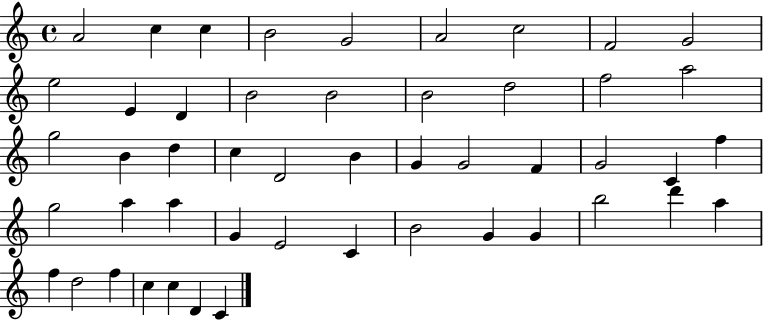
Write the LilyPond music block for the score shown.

{
  \clef treble
  \time 4/4
  \defaultTimeSignature
  \key c \major
  a'2 c''4 c''4 | b'2 g'2 | a'2 c''2 | f'2 g'2 | \break e''2 e'4 d'4 | b'2 b'2 | b'2 d''2 | f''2 a''2 | \break g''2 b'4 d''4 | c''4 d'2 b'4 | g'4 g'2 f'4 | g'2 c'4 f''4 | \break g''2 a''4 a''4 | g'4 e'2 c'4 | b'2 g'4 g'4 | b''2 d'''4 a''4 | \break f''4 d''2 f''4 | c''4 c''4 d'4 c'4 | \bar "|."
}